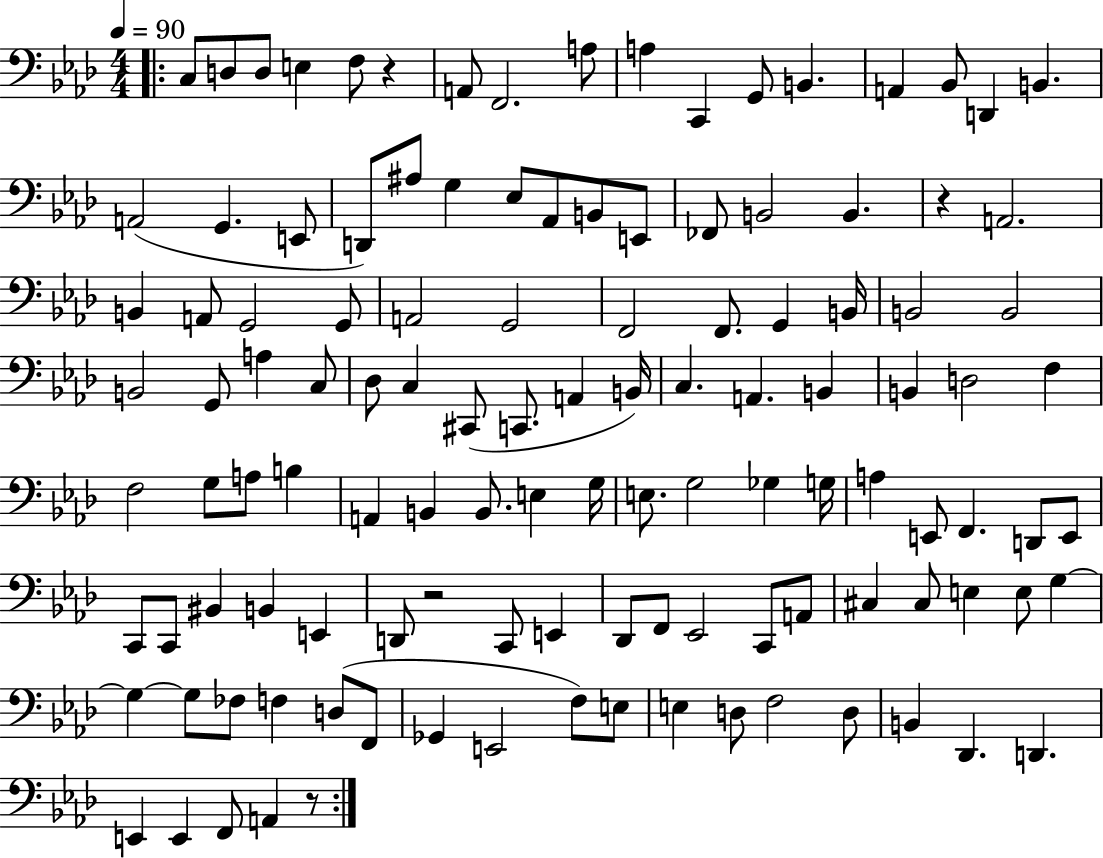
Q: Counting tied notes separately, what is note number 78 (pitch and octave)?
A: C2